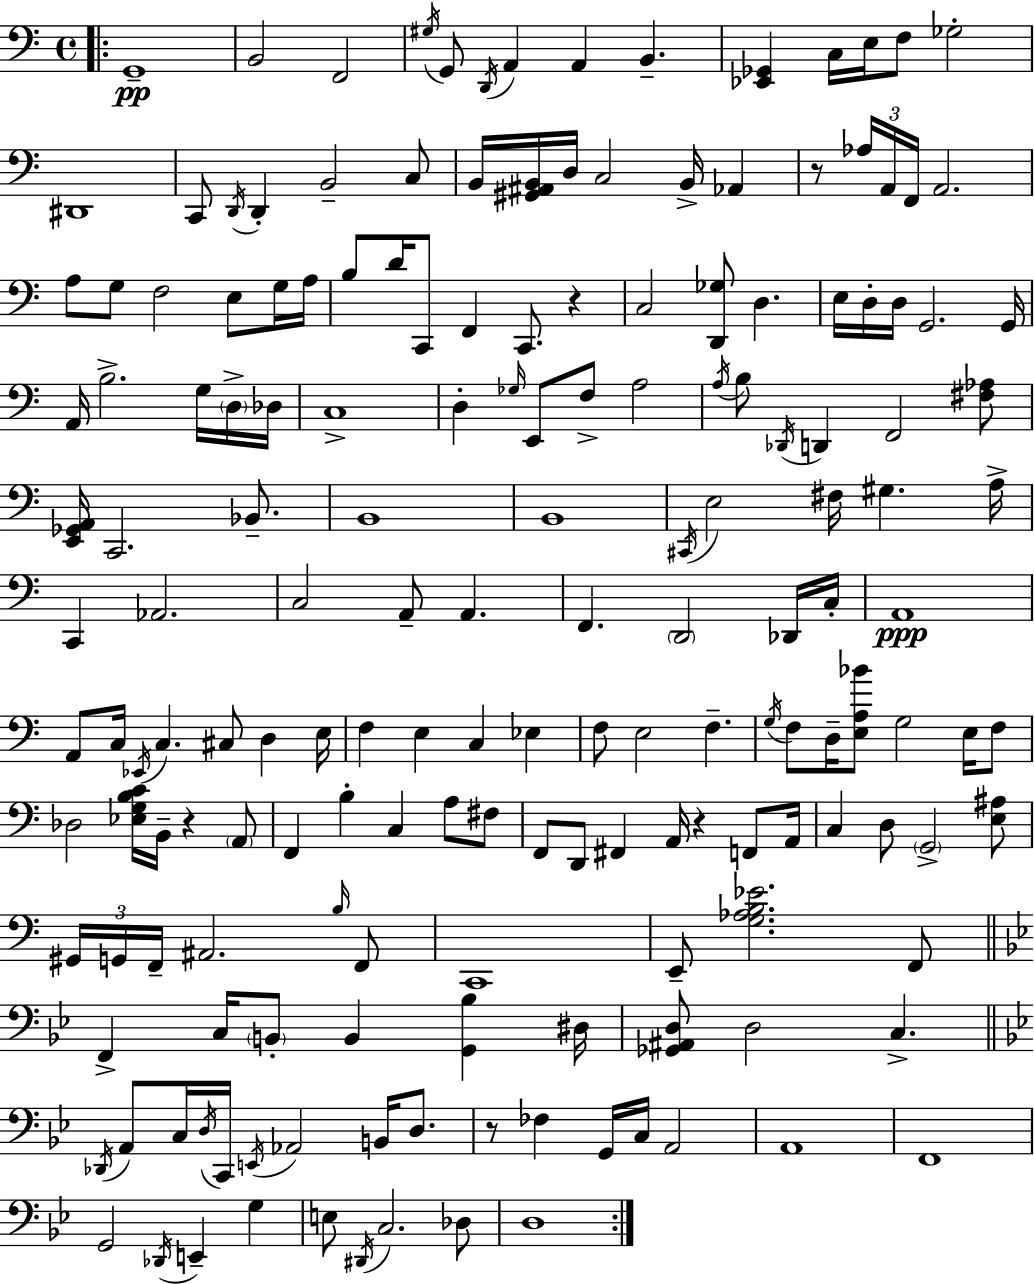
{
  \clef bass
  \time 4/4
  \defaultTimeSignature
  \key a \minor
  \repeat volta 2 { \bar ".|:" g,1--\pp | b,2 f,2 | \acciaccatura { gis16 } g,8 \acciaccatura { d,16 } a,4 a,4 b,4.-- | <ees, ges,>4 c16 e16 f8 ges2-. | \break dis,1 | c,8 \acciaccatura { d,16 } d,4-. b,2-- c8 | b,16 <gis, ais, b,>16 d16 c2 b,16-> aes,4 | r8 \tuplet 3/2 { aes16 a,16 f,16 } a,2. | \break a8 g8 f2 e8 g16 a16 | b8 d'16 c,8 f,4 c,8. r4 | c2 <d, ges>8 d4. | e16 d16-. d16 g,2. g,16 | \break a,16 b2.-> g16 \parenthesize d16-> des16 | c1-> | d4-. \grace { ges16 } e,8 f8-> a2 | \acciaccatura { a16 } b8 \acciaccatura { des,16 } d,4 f,2 <fis aes>8 | \break <e, ges, a,>16 c,2. bes,8.-- | b,1 | b,1 | \acciaccatura { cis,16 } e2 fis16 gis4. a16-> | \break c,4 aes,2. | c2 a,8-- a,4. | f,4. \parenthesize d,2 des,16 c16-. | a,1\ppp | \break a,8 c16 \acciaccatura { ees,16 } c4. cis8 d4 e16 | f4 e4 c4 ees4 | f8 e2 f4.-- | \acciaccatura { g16 } f8 d16-- <e a bes'>8 g2 e16 f8 | \break des2 <ees g b c'>16 b,16-- r4 \parenthesize a,8 | f,4 b4-. c4 a8 fis8 | f,8 d,8 fis,4 a,16 r4 f,8 a,16 | c4 d8 \parenthesize g,2-> <e ais>8 | \break \tuplet 3/2 { gis,16 g,16 f,16-- } ais,2. \grace { b16 } f,8 | c,1 | e,8-- <g aes b ees'>2. f,8 | \bar "||" \break \key bes \major f,4-> c16 \parenthesize b,8-. b,4 <g, bes>4 dis16 | <ges, ais, d>8 d2 c4.-> | \bar "||" \break \key bes \major \acciaccatura { des,16 } a,8 c16 \acciaccatura { d16 } c,16 \acciaccatura { e,16 } aes,2 b,16 d8. | r8 fes4 g,16 c16 a,2 | a,1 | f,1 | \break g,2 \acciaccatura { des,16 } e,4-- g4 | e8 \acciaccatura { dis,16 } c2. des8 | d1 | }
}